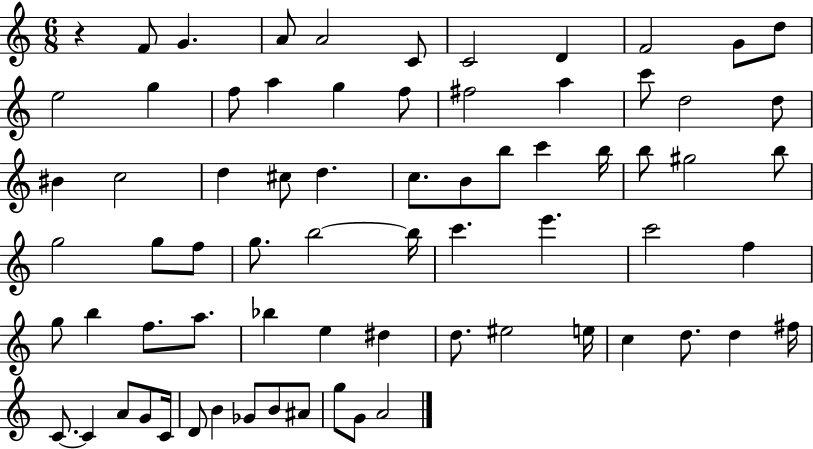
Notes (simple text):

R/q F4/e G4/q. A4/e A4/h C4/e C4/h D4/q F4/h G4/e D5/e E5/h G5/q F5/e A5/q G5/q F5/e F#5/h A5/q C6/e D5/h D5/e B#4/q C5/h D5/q C#5/e D5/q. C5/e. B4/e B5/e C6/q B5/s B5/e G#5/h B5/e G5/h G5/e F5/e G5/e. B5/h B5/s C6/q. E6/q. C6/h F5/q G5/e B5/q F5/e. A5/e. Bb5/q E5/q D#5/q D5/e. E#5/h E5/s C5/q D5/e. D5/q F#5/s C4/e. C4/q A4/e G4/e C4/s D4/e B4/q Gb4/e B4/e A#4/e G5/e G4/e A4/h